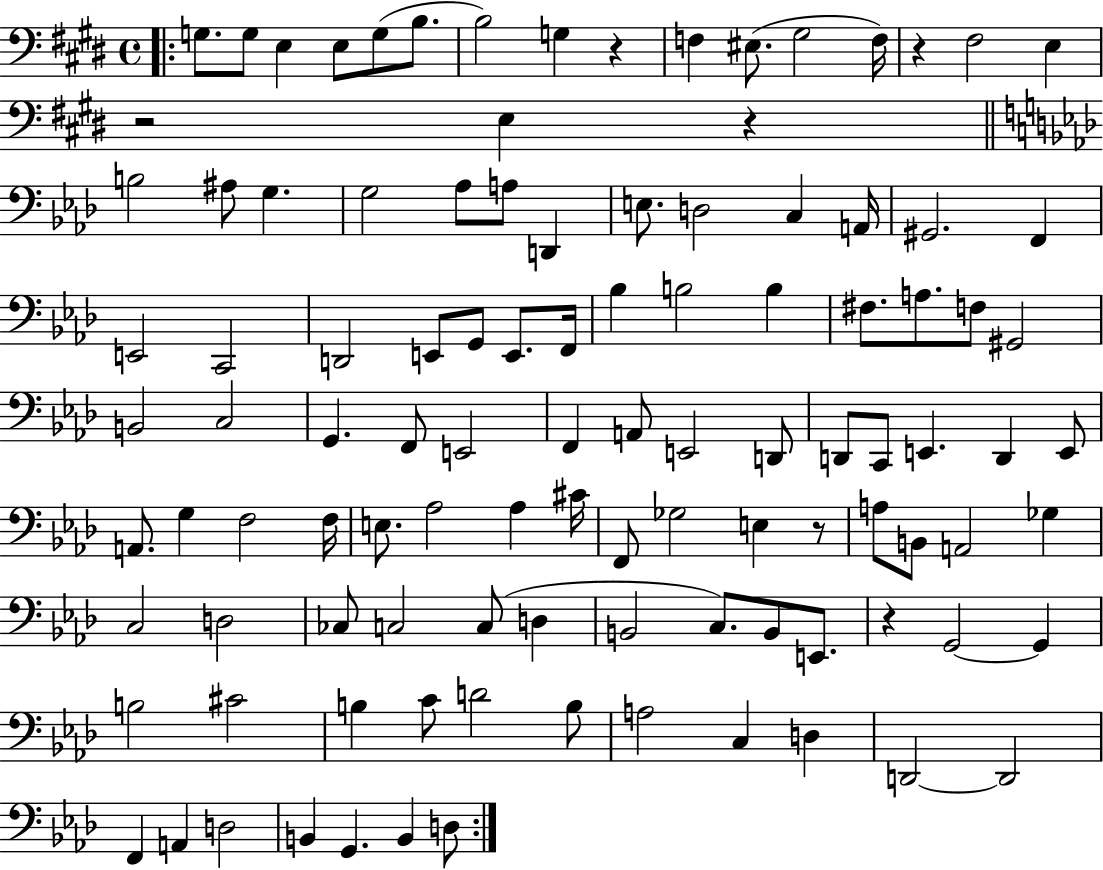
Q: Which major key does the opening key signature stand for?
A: E major